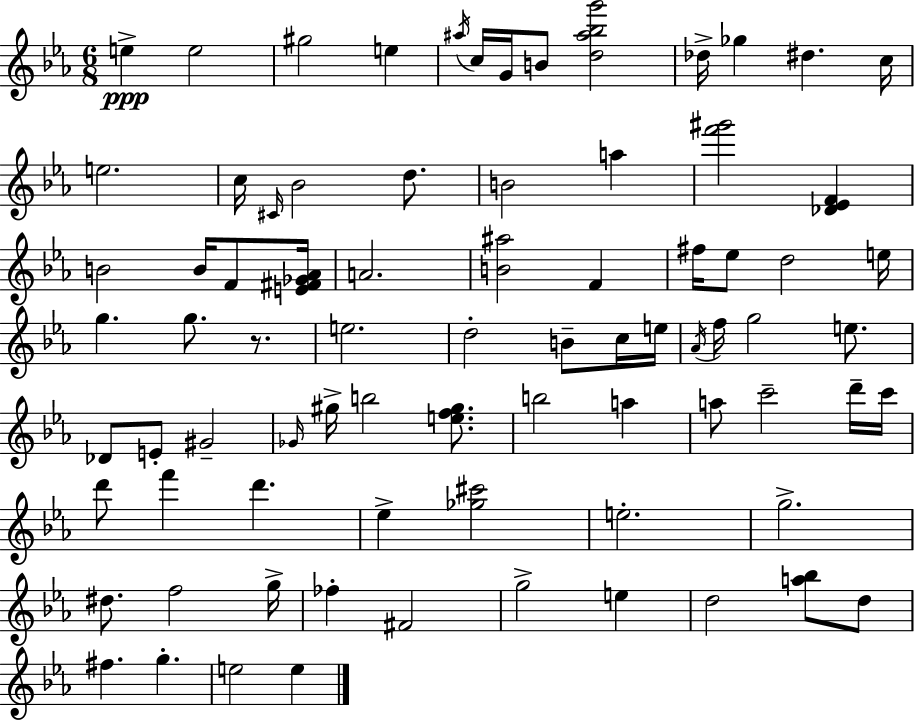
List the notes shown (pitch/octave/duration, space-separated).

E5/q E5/h G#5/h E5/q {A#5/s} C5/s G4/s B4/e [D5,A#5,Bb5,G6]/h Db5/s Gb5/q D#5/q. C5/s E5/h. C5/s {C#4/s} Bb4/h D5/e. B4/h A5/q [F6,G#6]/h [Db4,Eb4,F4]/q B4/h B4/s F4/e [E4,F#4,Gb4,Ab4]/s A4/h. [B4,A#5]/h F4/q F#5/s Eb5/e D5/h E5/s G5/q. G5/e. R/e. E5/h. D5/h B4/e C5/s E5/s {Ab4/s} F5/s G5/h E5/e. Db4/e E4/e G#4/h {Gb4/s} G#5/s B5/h [E5,F5,G#5]/e. B5/h A5/q A5/e C6/h D6/s C6/s D6/e F6/q D6/q. Eb5/q [Gb5,C#6]/h E5/h. G5/h. D#5/e. F5/h G5/s Fb5/q F#4/h G5/h E5/q D5/h [A5,Bb5]/e D5/e F#5/q. G5/q. E5/h E5/q